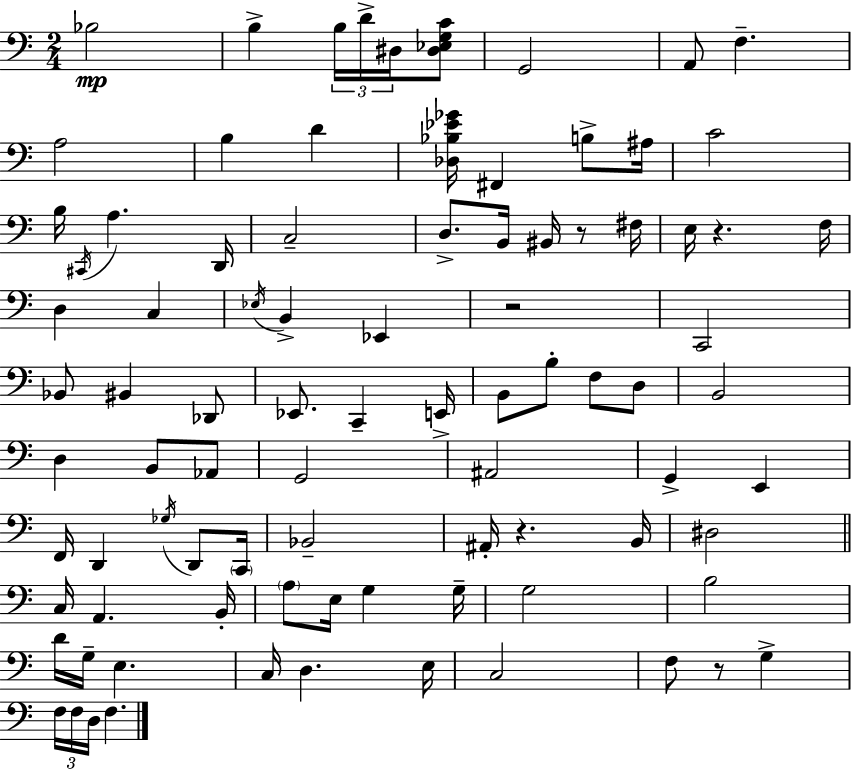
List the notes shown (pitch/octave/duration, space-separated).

Bb3/h B3/q 3(B3/s D4/s D#3/s) [D#3,Eb3,G3,C4]/e G2/h A2/e F3/q. A3/h B3/q D4/q [Db3,Bb3,Eb4,Gb4]/s F#2/q B3/e A#3/s C4/h B3/s {C#2/s} A3/q. D2/s C3/h D3/e. B2/s B#2/s R/e F#3/s E3/s R/q. F3/s D3/q C3/q {Eb3/s} B2/q Eb2/q R/h C2/h Bb2/e B#2/q Db2/e Eb2/e. C2/q E2/s B2/e B3/e F3/e D3/e B2/h D3/q B2/e Ab2/e G2/h A#2/h G2/q E2/q F2/s D2/q {Gb3/s} D2/e C2/s Bb2/h A#2/s R/q. B2/s D#3/h C3/s A2/q. B2/s A3/e E3/s G3/q G3/s G3/h B3/h D4/s G3/s E3/q. C3/s D3/q. E3/s C3/h F3/e R/e G3/q 3(F3/s F3/s D3/s) F3/q.